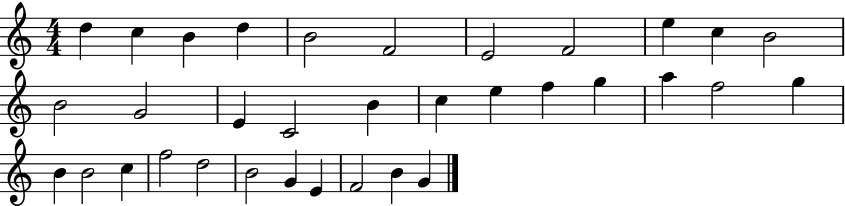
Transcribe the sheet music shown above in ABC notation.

X:1
T:
M:4/4
L:1/8
K:C
d2 c2 B2 d2 | B4 F4 | E4 F4 | e2 c2 B4 |
B4 G4 | E2 C4 B2 | c2 e2 f2 g2 | a2 f4 g2 |
B2 B4 c2 | f4 d4 | B4 G2 E2 | F4 B2 G2 |]